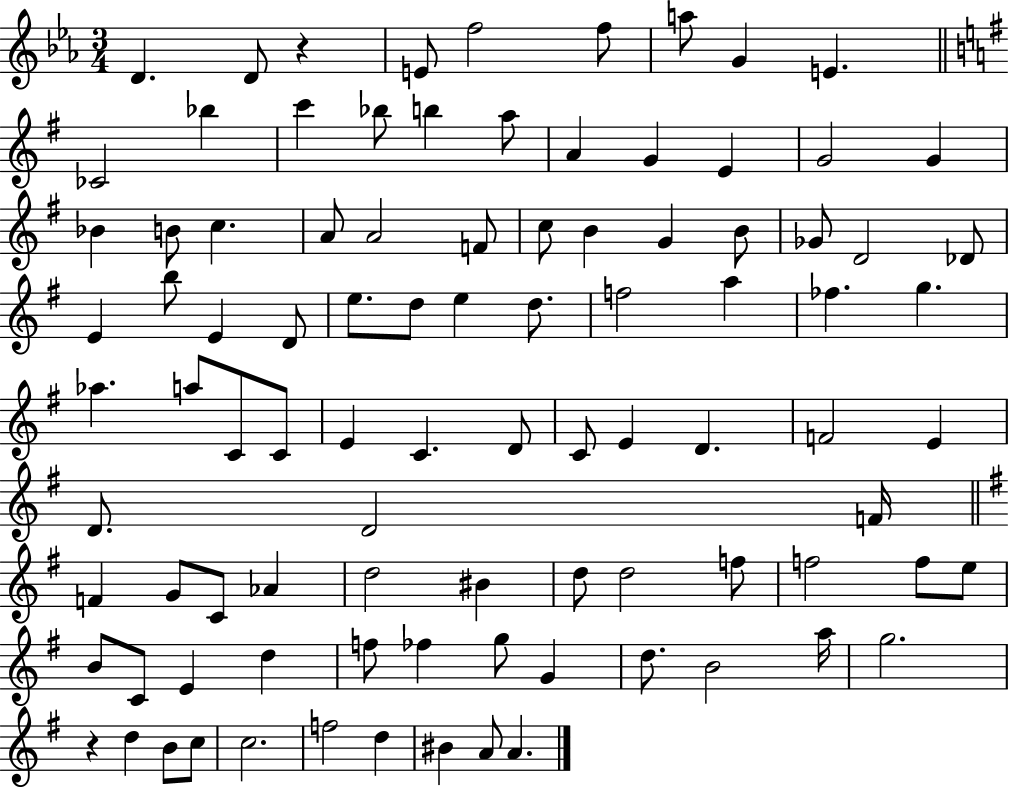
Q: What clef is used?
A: treble